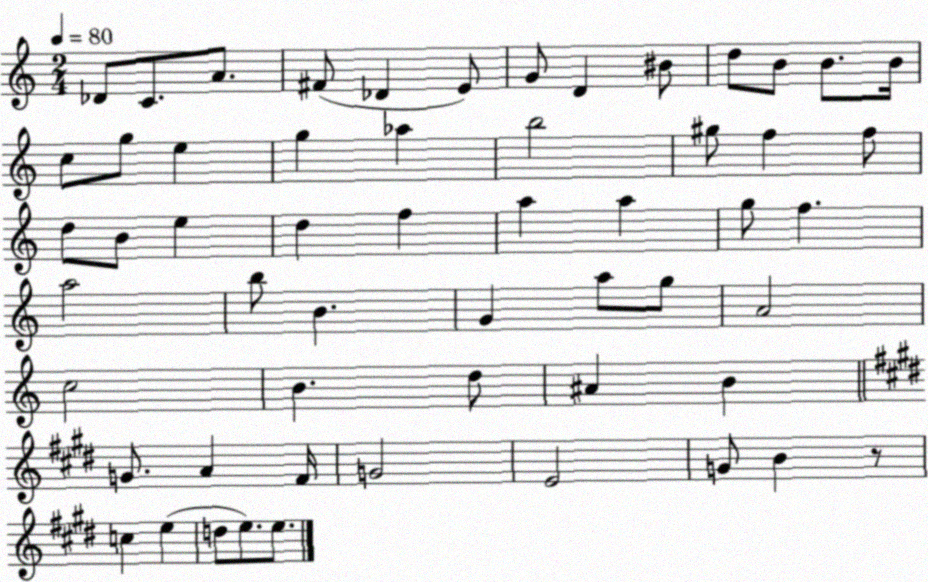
X:1
T:
M:2/4
L:1/8
Q:1/4=80
K:C
_D C3/2 A3/2 | (^F _D2 E) | G D2 ^B | d B B3/2 B/2 |
c g e2 | g2 _a2 | b4 | ^g f2 f |
d B e2 | d2 f2 | a2 a2 | g f3 |
a4 | b B3 | G2 a g | A4 |
c4 | B3 d | ^A2 B2 ||
K:E
=G3/2 A2 F/2 | =G4 | E4 | =G B2 z |
=c2 (e2 | =d e3/2) e3/2 |]